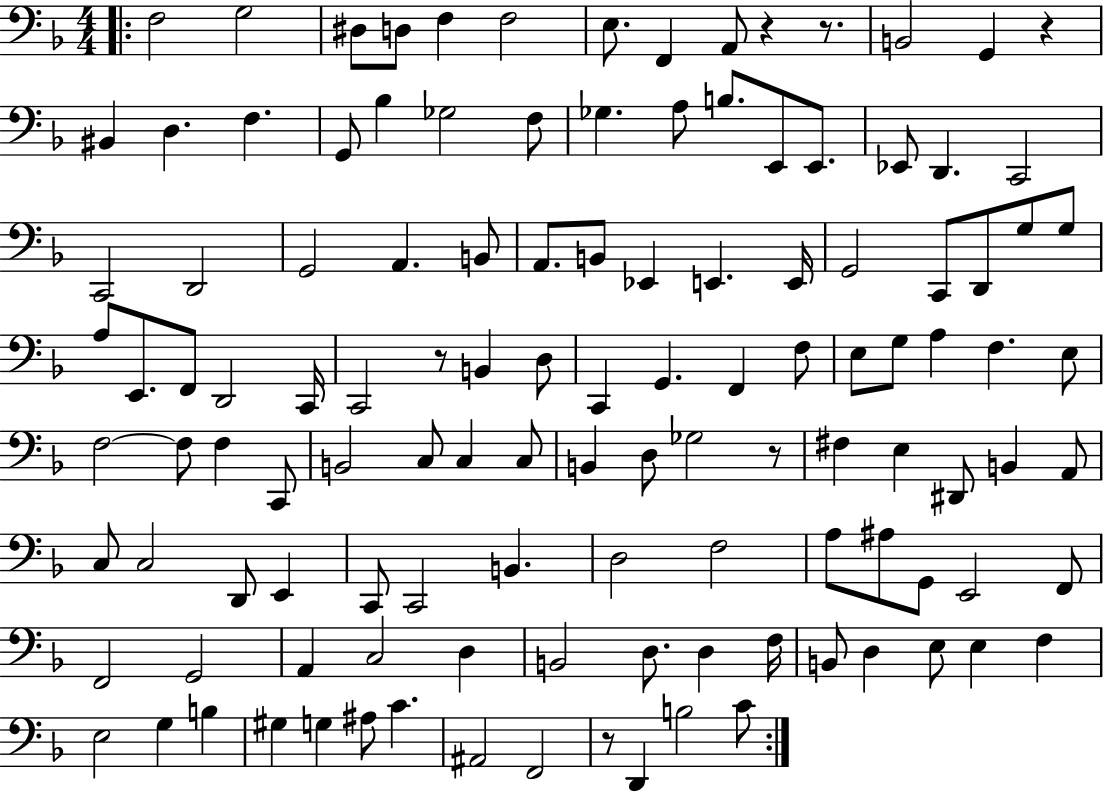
F3/h G3/h D#3/e D3/e F3/q F3/h E3/e. F2/q A2/e R/q R/e. B2/h G2/q R/q B#2/q D3/q. F3/q. G2/e Bb3/q Gb3/h F3/e Gb3/q. A3/e B3/e. E2/e E2/e. Eb2/e D2/q. C2/h C2/h D2/h G2/h A2/q. B2/e A2/e. B2/e Eb2/q E2/q. E2/s G2/h C2/e D2/e G3/e G3/e A3/e E2/e. F2/e D2/h C2/s C2/h R/e B2/q D3/e C2/q G2/q. F2/q F3/e E3/e G3/e A3/q F3/q. E3/e F3/h F3/e F3/q C2/e B2/h C3/e C3/q C3/e B2/q D3/e Gb3/h R/e F#3/q E3/q D#2/e B2/q A2/e C3/e C3/h D2/e E2/q C2/e C2/h B2/q. D3/h F3/h A3/e A#3/e G2/e E2/h F2/e F2/h G2/h A2/q C3/h D3/q B2/h D3/e. D3/q F3/s B2/e D3/q E3/e E3/q F3/q E3/h G3/q B3/q G#3/q G3/q A#3/e C4/q. A#2/h F2/h R/e D2/q B3/h C4/e